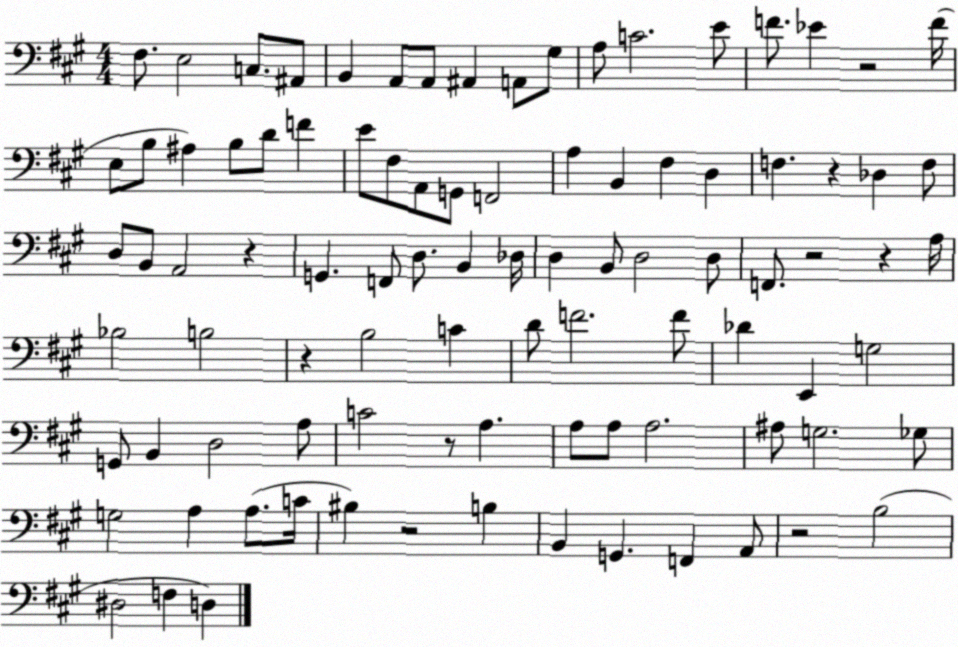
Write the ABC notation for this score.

X:1
T:
M:4/4
L:1/8
K:A clef=bass
F,3/2 E,4 =C,3/2 ^A,, | B,,2 A,, A,, ^A,,2 =A,, G, | A, =C6 E | =F3/2 _E2 z4 (=F/2 |
E, B, ^A,2) B, D =F2 | E F, A,, =G,, =F,,4 | A,2 B,,2 F,2 D,2 | =F,3 z2 _D,2 =F, |
D, B,, A,,4 z2 | =G,,3 =F,, D,3/2 B,,2 _D,/2 | D,2 B,, D,4 D, | =F,,3/2 z4 z2 A,/2 |
_B,4 =B,4 | z2 B,4 =C2 | D =F6 =F | _D2 E,,2 =G,4 |
=G,, B,,2 D,4 A, | =C4 z A,3 | A, A, A,6 | ^A, =G,6 _G, |
=G,4 A,2 (A,3/2 =C/2 | ^B,2) z4 =B,2 | B,,2 =G,,3 =F,,2 A,, | z4 (B,4 |
^D,4 =F,2 =D,2) |]